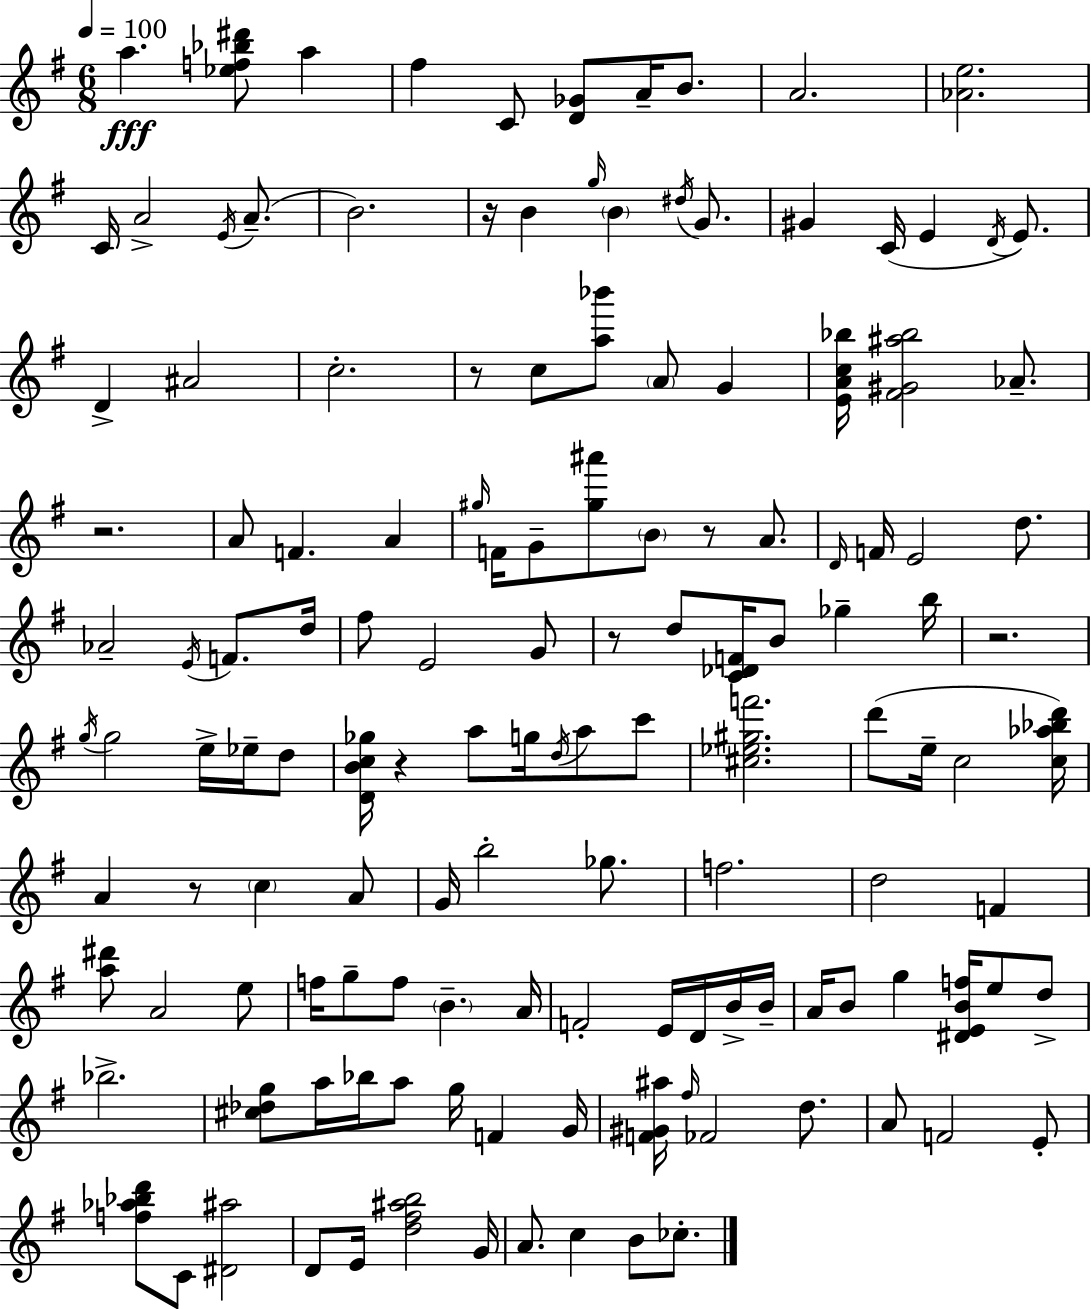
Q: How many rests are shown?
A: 8